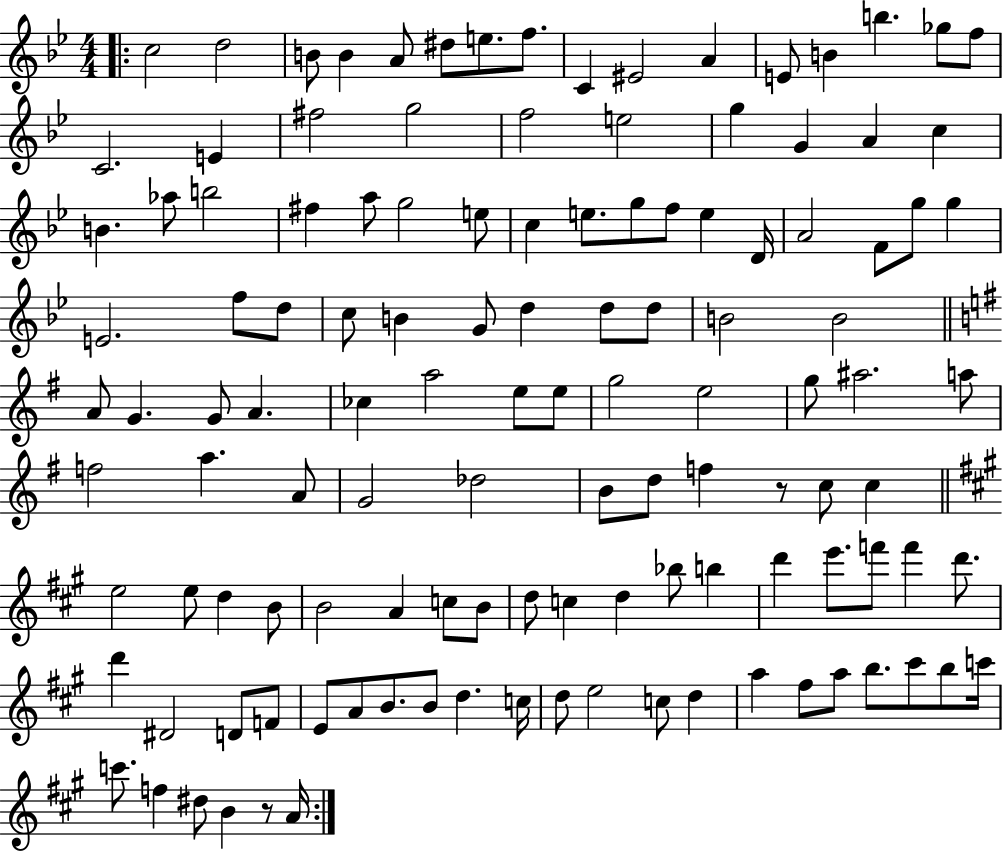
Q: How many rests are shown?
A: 2